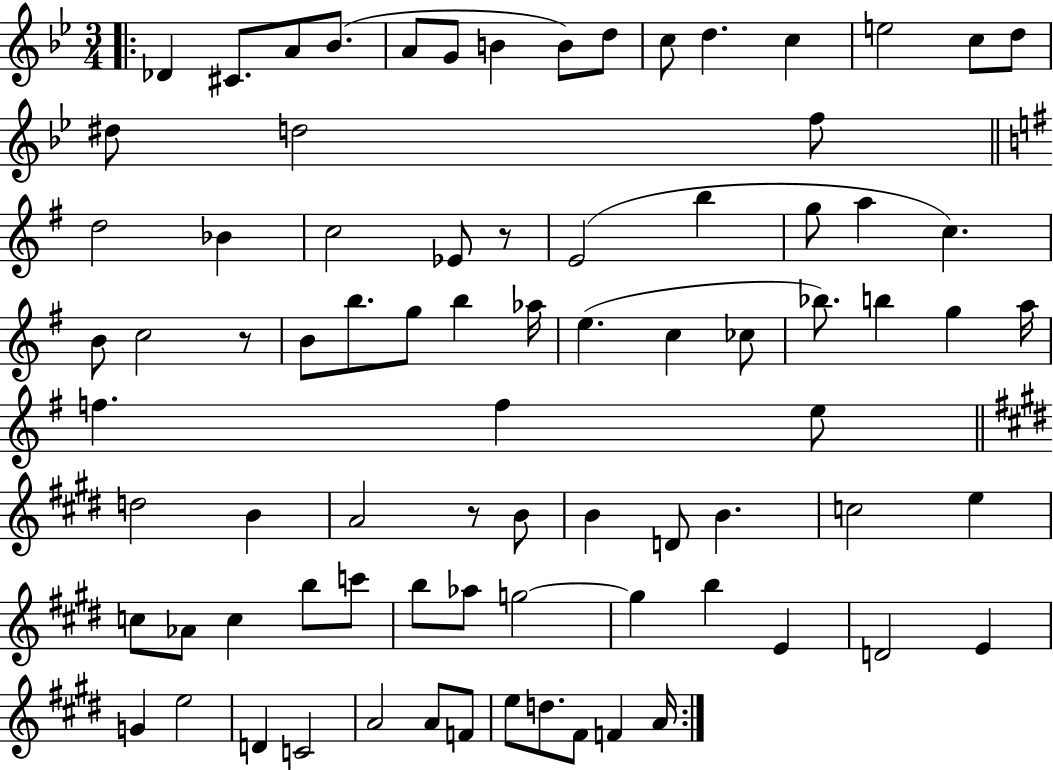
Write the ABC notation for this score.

X:1
T:
M:3/4
L:1/8
K:Bb
|: _D2 ^C3/2 A (B3/2 | A G =B2 =B) d | c d3 c2 | =e4 c d |
^d =d4 f ||
K:Em
d4 _B2 | c4 _E z | (E4 b2 | g a2 c3) |
B c4 z | B b3/2 g b2 _a/2 | (e3 c2 _c | _b3/2) =b2 g2 a/2 |
=f3 =f2 e ||
K:E
=d4 B2 | A4 z B | B2 =D B3 | =c4 e2 |
=c _A =c2 b =c' | b _a =g4- | =g2 b2 E2 | =D4 E2 |
=G2 e4 | =D2 =C4 | A4 A =F | e =d3/2 F =F2 A/2 :|